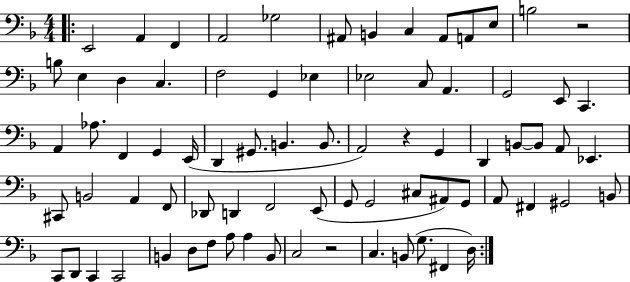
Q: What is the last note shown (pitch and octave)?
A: D3